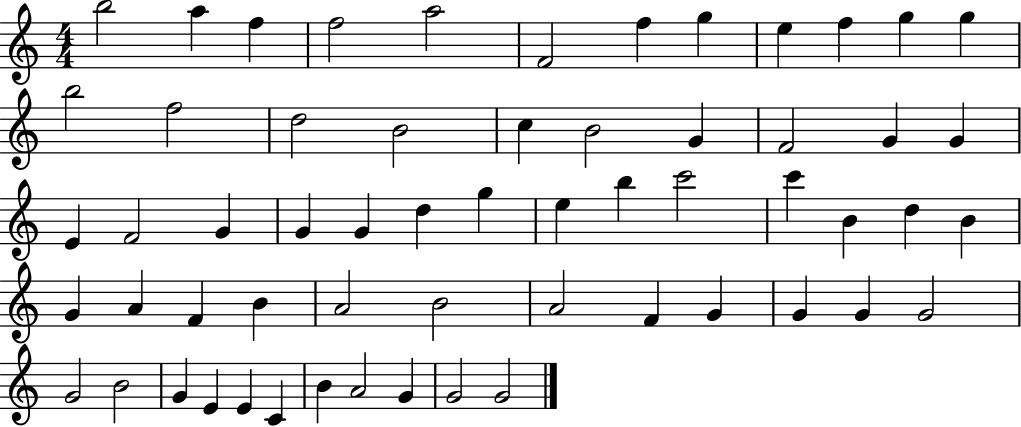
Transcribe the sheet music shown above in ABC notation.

X:1
T:
M:4/4
L:1/8
K:C
b4 a2 f2 | f4 a4 | F4 f2 g2 | e2 f2 g2 g2 |
b4 f4 | d4 B4 | c2 B4 G2 | F4 G2 G2 |
E2 F4 G2 | G2 G2 d2 g2 | e2 b2 c'4 | c'2 B2 d2 B2 |
G2 A2 F2 B2 | A4 B4 | A4 F2 G2 | G2 G2 G4 |
G4 B4 | G2 E2 E2 C2 | B2 A4 G2 | G4 G4 |]